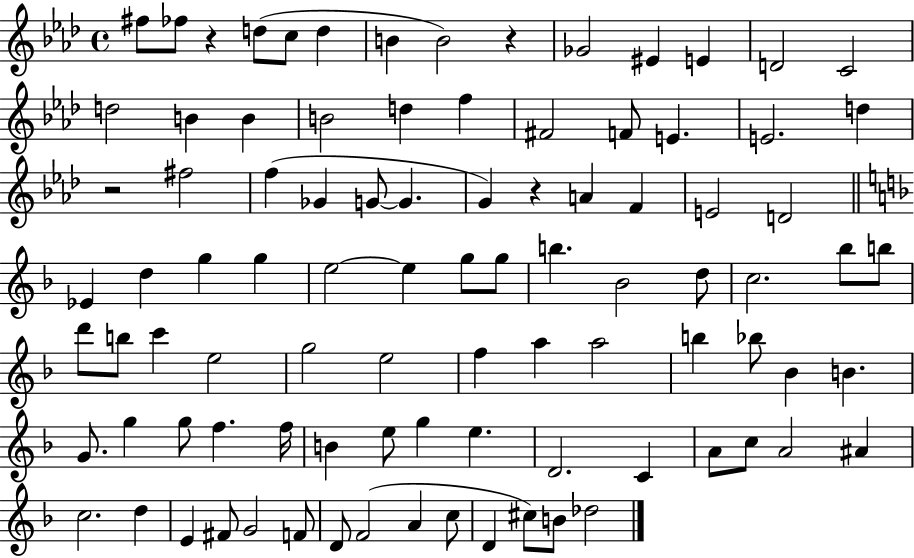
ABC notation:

X:1
T:
M:C
L:1/8
K:Ab
^f _f z2 (=d c =d2 | =B2 =B4) z2 | _G4 ^E2 =E2 | =D4 C4 |
=d4 =B2 =B2 | =B4 =d2 f2 | ^F4 =F =E3 | =E6 =d2 |
z4 ^f4 | (f2 _G2 =G- =G3 | G2) z2 =A2 F2 | =E4 =D4 ||
K:Dm
_E2 d2 g2 g2 | e4- e2 g g | =b3 _B4 d | c6 b =b |
d' =b c'2 e4 | g4 e4 | f2 a2 a4 | =b2 _b _B2 =B3 |
G3/2 g2 g f3 f/2 | =B2 e g2 e3 | D6 C2 | A c A4 ^A2 |
c6 d2 | E2 ^F G4 =F | D (F4 A2 c | D2 ^c) =B _d4 |]